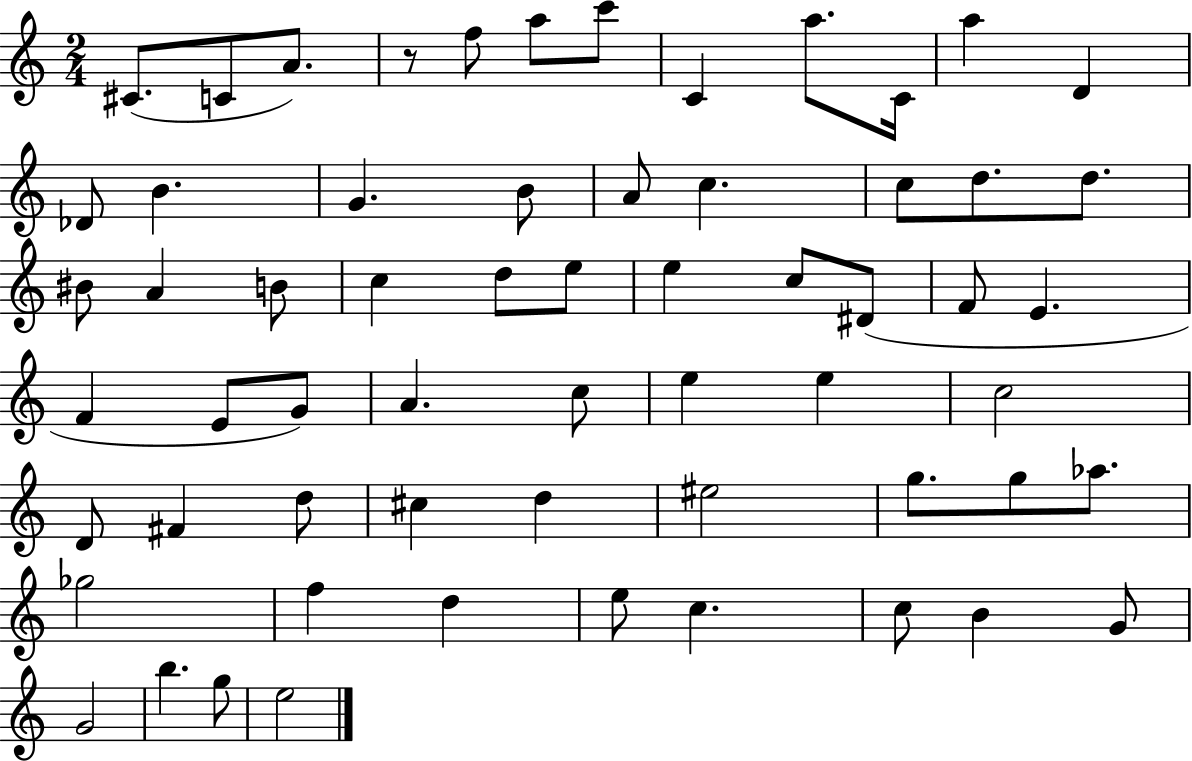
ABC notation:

X:1
T:
M:2/4
L:1/8
K:C
(^C3/2 =C A3/2) | z f a c' | C2 a3/2 C/2 | a2 D2 |
_D B3 | G3 B | A c3 | c d3/2 d3/2 |
^B A2 =B | c2 d e | e2 c (^D | F E3 |
F2 E G) | A3 c | e2 e2 | c4 |
D ^F2 d | ^c2 d2 | ^e4 | g3/2 g _a3/2 |
_g4 | f2 d2 | e c3 | c B2 G |
G4 | b3 g | e4 |]